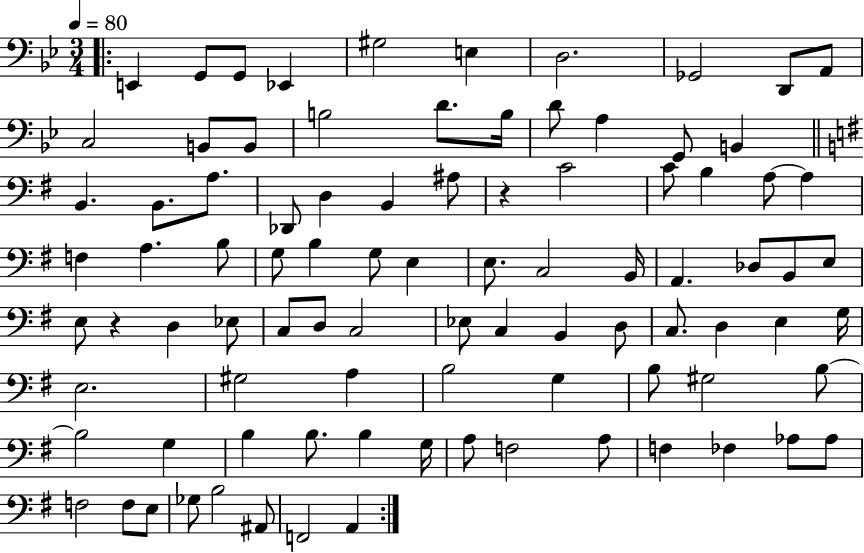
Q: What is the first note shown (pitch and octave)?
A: E2